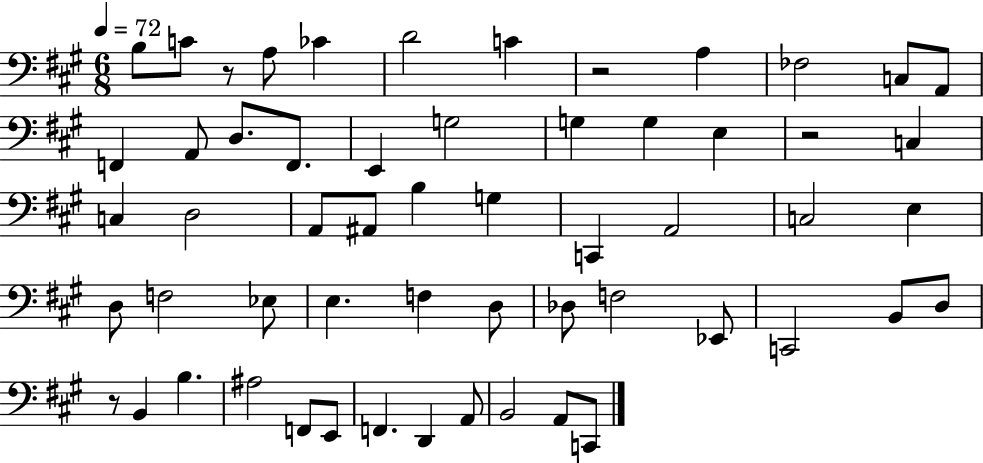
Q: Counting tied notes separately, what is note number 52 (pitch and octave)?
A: A2